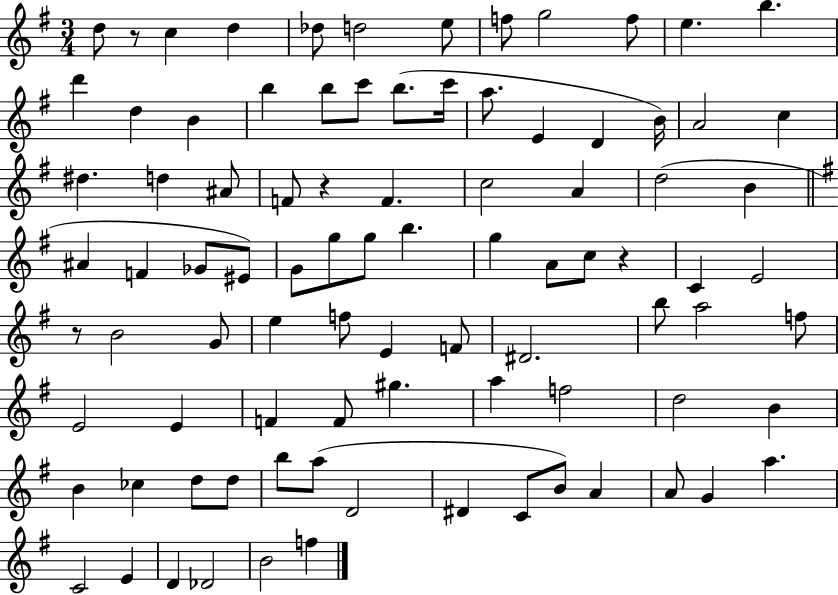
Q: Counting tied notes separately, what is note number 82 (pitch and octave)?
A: E4